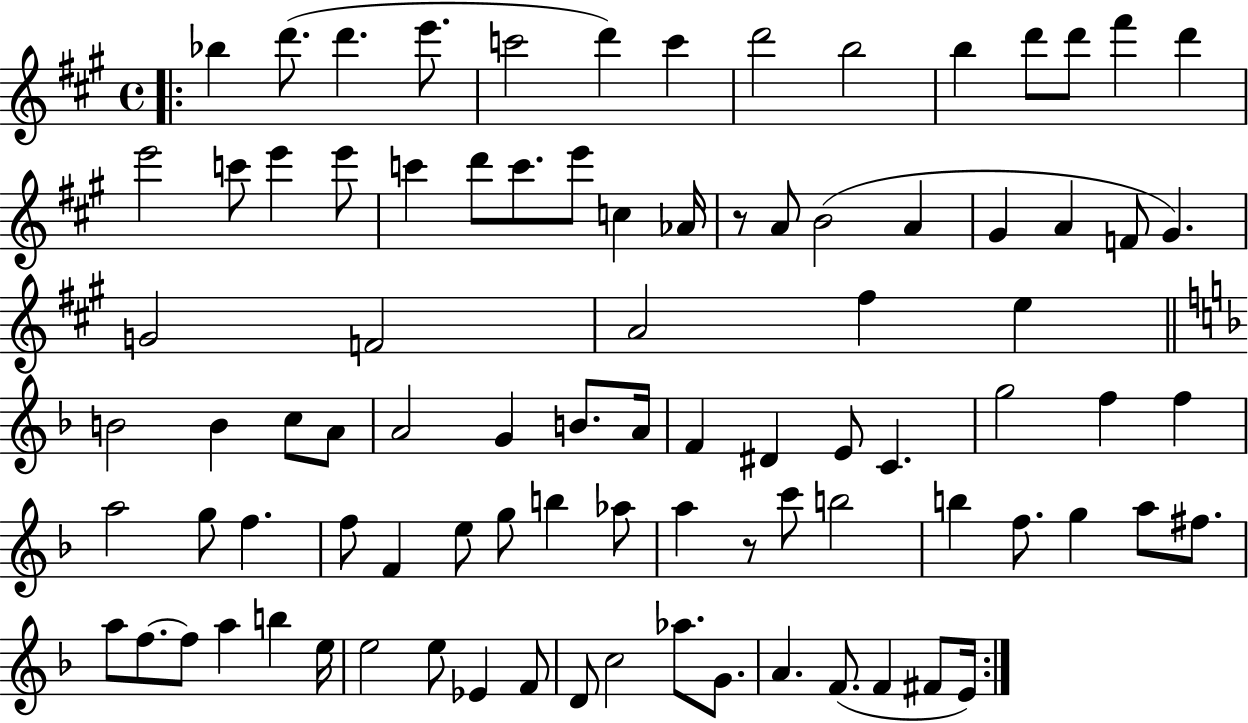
Bb5/q D6/e. D6/q. E6/e. C6/h D6/q C6/q D6/h B5/h B5/q D6/e D6/e F#6/q D6/q E6/h C6/e E6/q E6/e C6/q D6/e C6/e. E6/e C5/q Ab4/s R/e A4/e B4/h A4/q G#4/q A4/q F4/e G#4/q. G4/h F4/h A4/h F#5/q E5/q B4/h B4/q C5/e A4/e A4/h G4/q B4/e. A4/s F4/q D#4/q E4/e C4/q. G5/h F5/q F5/q A5/h G5/e F5/q. F5/e F4/q E5/e G5/e B5/q Ab5/e A5/q R/e C6/e B5/h B5/q F5/e. G5/q A5/e F#5/e. A5/e F5/e. F5/e A5/q B5/q E5/s E5/h E5/e Eb4/q F4/e D4/e C5/h Ab5/e. G4/e. A4/q. F4/e. F4/q F#4/e E4/s